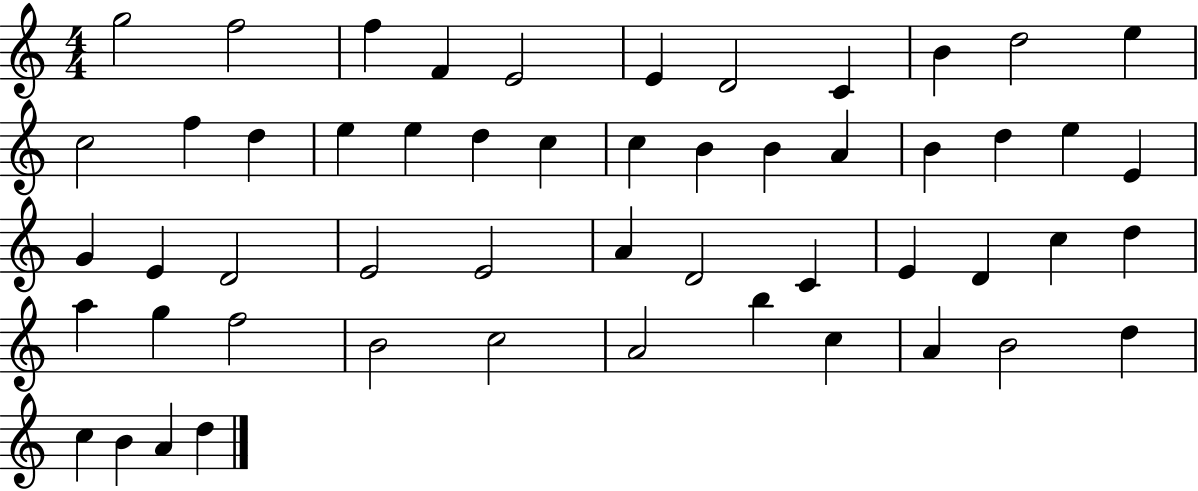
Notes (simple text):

G5/h F5/h F5/q F4/q E4/h E4/q D4/h C4/q B4/q D5/h E5/q C5/h F5/q D5/q E5/q E5/q D5/q C5/q C5/q B4/q B4/q A4/q B4/q D5/q E5/q E4/q G4/q E4/q D4/h E4/h E4/h A4/q D4/h C4/q E4/q D4/q C5/q D5/q A5/q G5/q F5/h B4/h C5/h A4/h B5/q C5/q A4/q B4/h D5/q C5/q B4/q A4/q D5/q